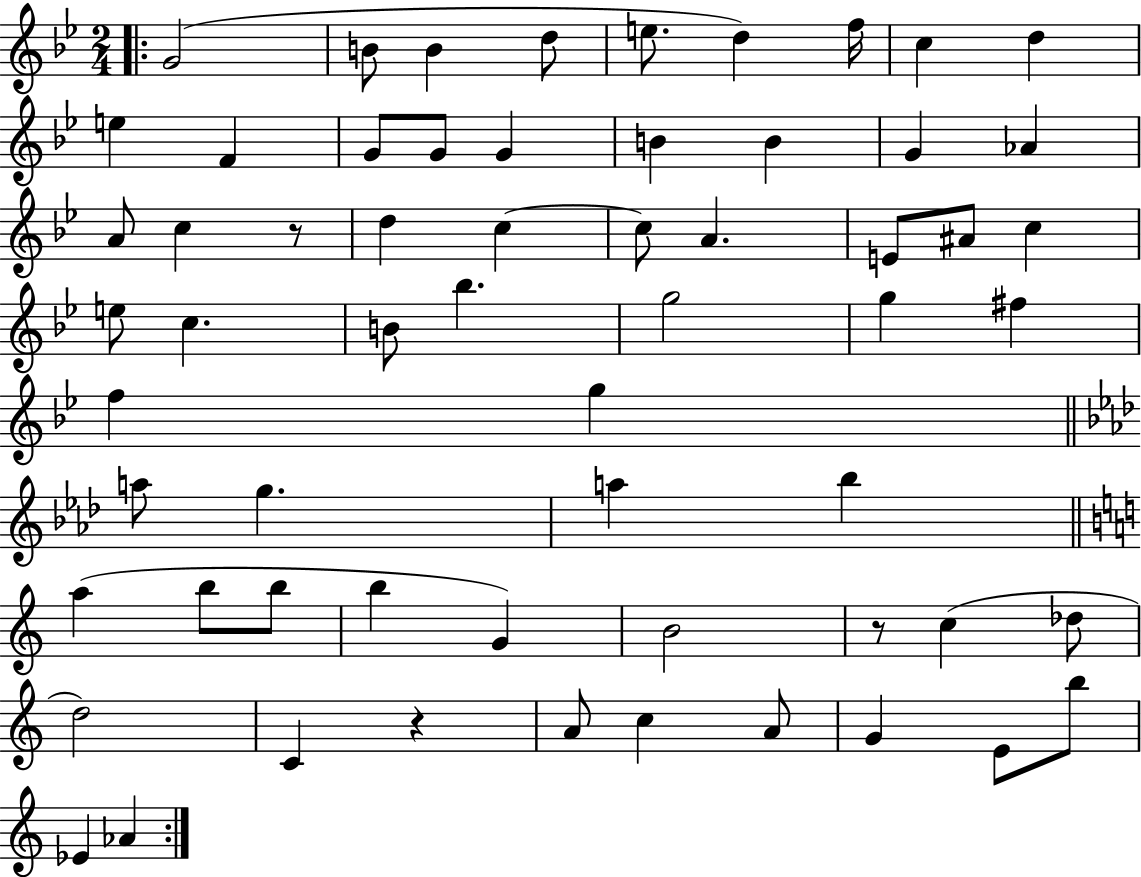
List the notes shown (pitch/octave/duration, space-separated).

G4/h B4/e B4/q D5/e E5/e. D5/q F5/s C5/q D5/q E5/q F4/q G4/e G4/e G4/q B4/q B4/q G4/q Ab4/q A4/e C5/q R/e D5/q C5/q C5/e A4/q. E4/e A#4/e C5/q E5/e C5/q. B4/e Bb5/q. G5/h G5/q F#5/q F5/q G5/q A5/e G5/q. A5/q Bb5/q A5/q B5/e B5/e B5/q G4/q B4/h R/e C5/q Db5/e D5/h C4/q R/q A4/e C5/q A4/e G4/q E4/e B5/e Eb4/q Ab4/q